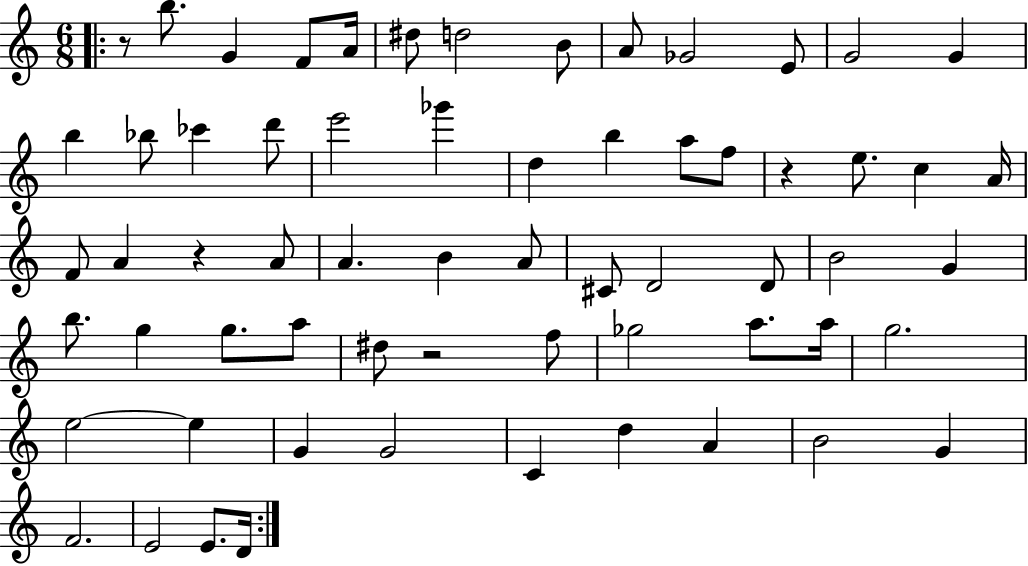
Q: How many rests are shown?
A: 4